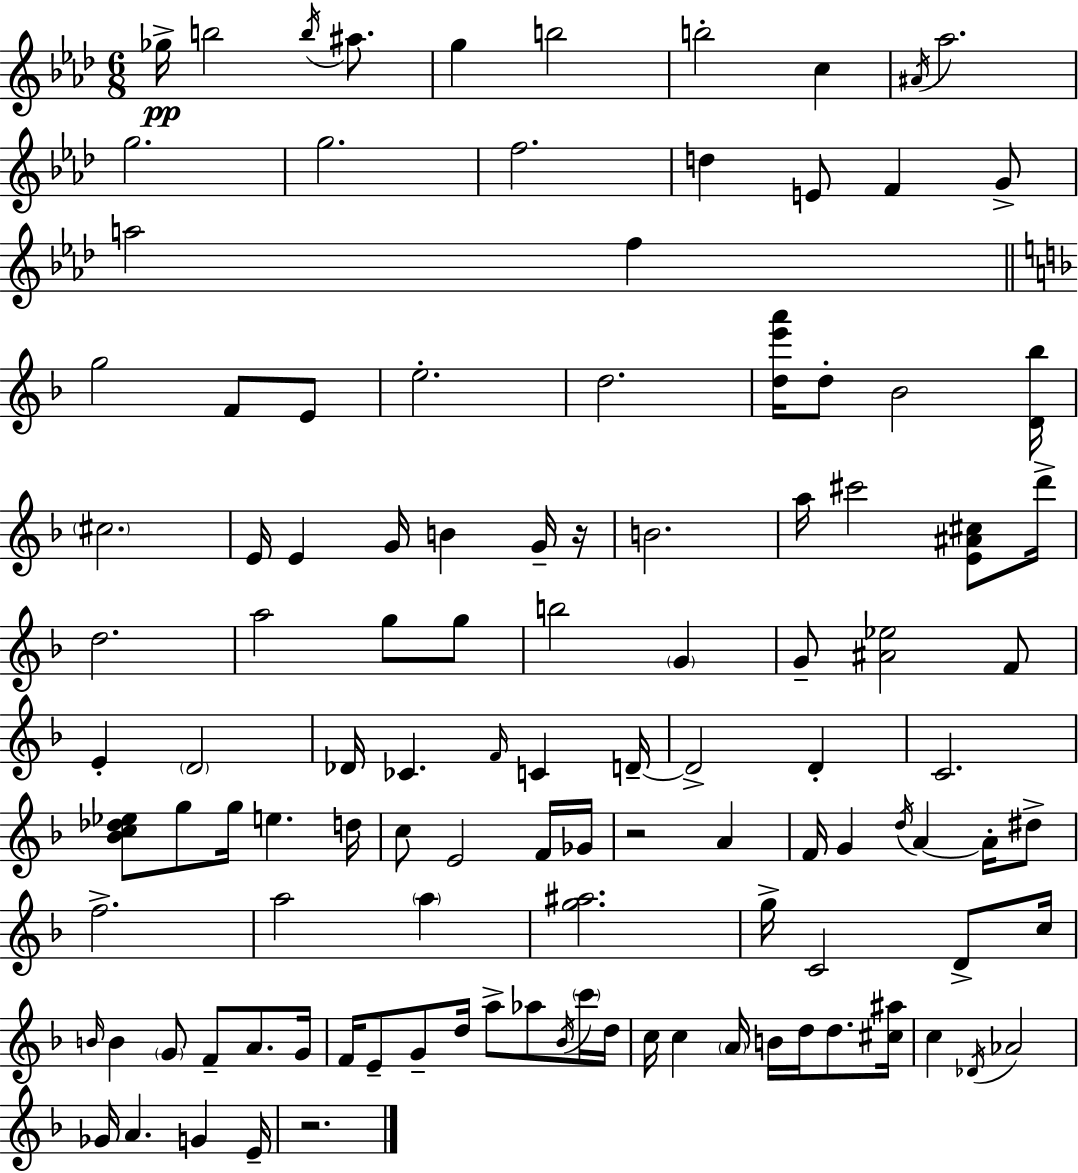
X:1
T:
M:6/8
L:1/8
K:Ab
!pp!!accent!_g/2 =b4 {/=b/2} ^a3/2 | g2 =b4 | .=b4 c2 | {/^A/2} _a6 |
g6 | g6 | f6 | =d2 =E F2 !accent!G |
=a4 f2 ||
K:F
g4 F E | .e6 | d6 | [de'a']/2 .d B4 [Db]/2 |
^c6 | E/2 E2 G/2 =B2 !tenuto!G/2 z/2 | =B6 | a/2 ^c'4 [E^A^c] !accent!d'/2 |
d6 | a4 g g | =b4 G2 | !tenuto!G [^A_e]4 F |
.E2 D4 | _D/2 _C3 {F/2} =C2 !tenuto!=D/2- | !accent!D4 .D2 | C6 |
[Bc_d_e] g g/2 =e3 =d/2 | c E4 F/2 _G/2 | z4 A2 | F/2 G2 {/d/2} A2- .A/2 !accent!^d |
!accent!f6 | a4 a2 | [g^a]6 | !accent!g/2 C4 !accent!D c/2 |
{=B/2} =B2 G !tenuto!F A3/2 G/2 | F/2 !tenuto!E !tenuto!G d/2 !accent!a _a {/B/2} c'/2 d/2 | c/2 c2 A/2 =B/2 d/2 d3/2 [^c^a]/2 | c2 {/_D/2} _A4 |
_G/2 A3 =G2 !tenuto!E/2 | z6 |]